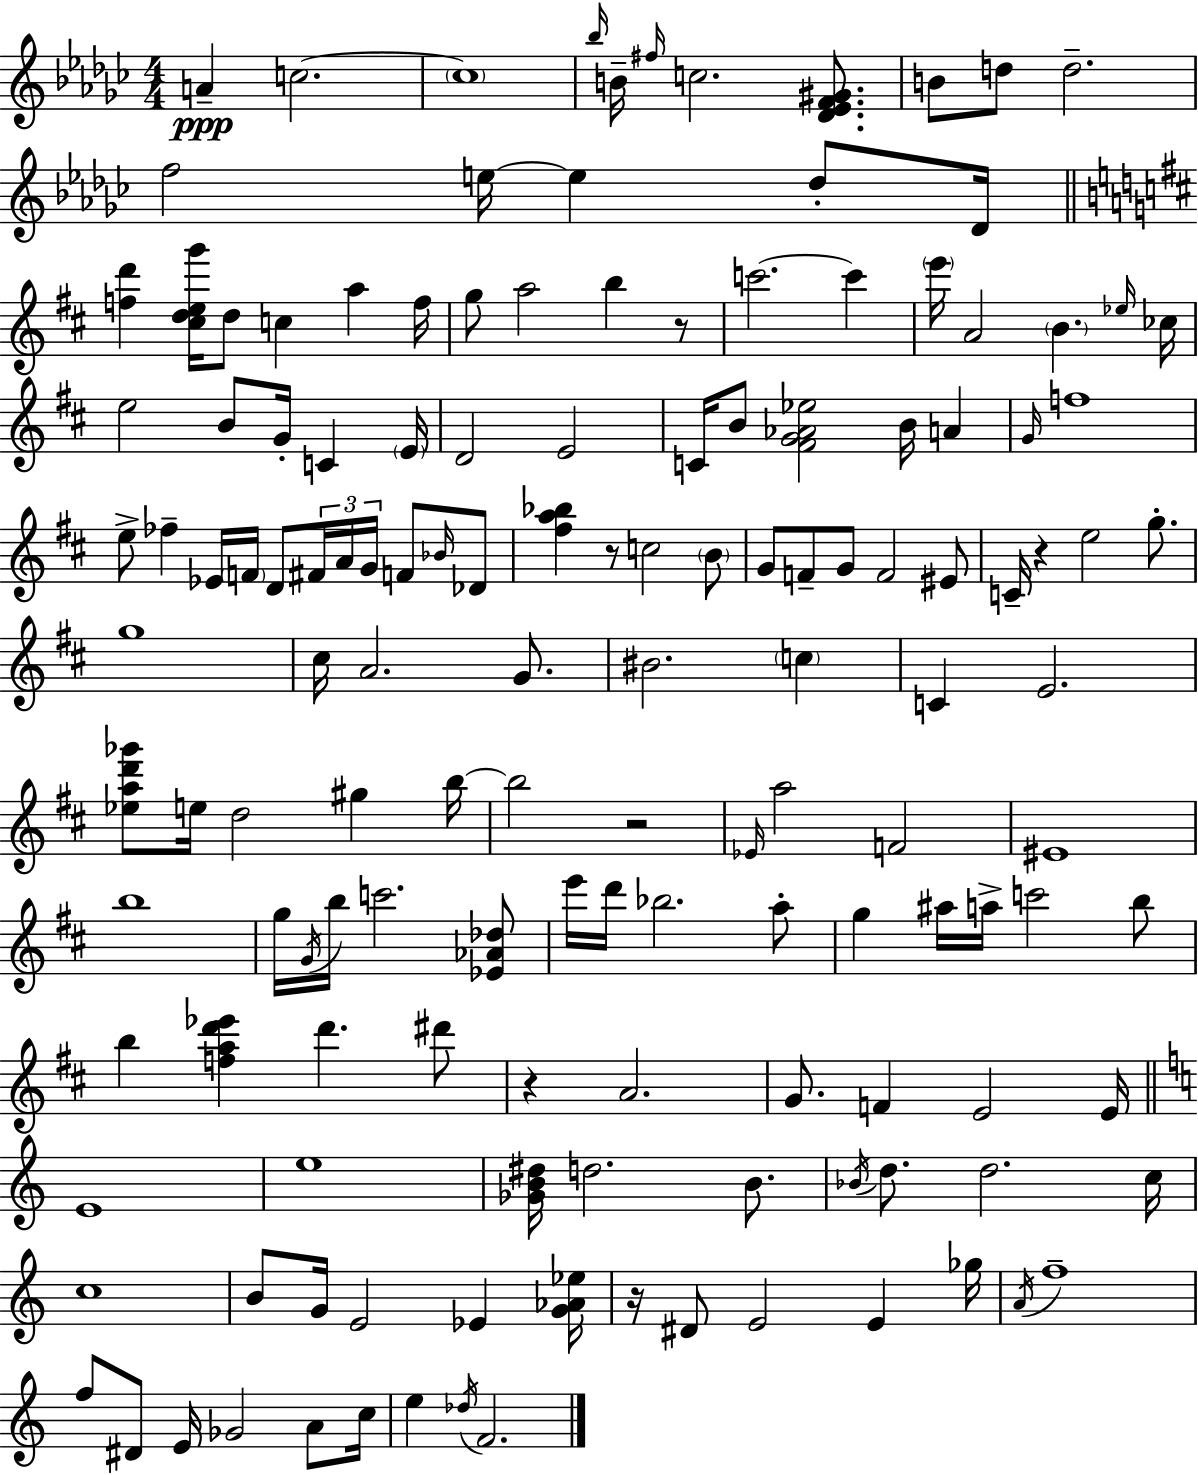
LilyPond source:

{
  \clef treble
  \numericTimeSignature
  \time 4/4
  \key ees \minor
  a'4--\ppp c''2.~ | \parenthesize c''1 | \grace { bes''16 } b'16-- \grace { fis''16 } c''2. <des' ees' f' gis'>8. | b'8 d''8 d''2.-- | \break f''2 e''16~ e''4 des''8-. des'16 | \bar "||" \break \key d \major <f'' d'''>4 <cis'' d'' e'' g'''>16 d''8 c''4 a''4 f''16 | g''8 a''2 b''4 r8 | c'''2.~ c'''4 | \parenthesize e'''16 a'2 \parenthesize b'4. \grace { ees''16 } ces''16 | \break e''2 b'8 g'16-. c'4 \parenthesize e'16 | d'2 e'2 | c'16 b'8 <fis' g' aes' ees''>2 b'16 a'4 | \grace { g'16 } f''1 | \break e''8-> fes''4-- ees'16 \parenthesize f'16 d'8 \tuplet 3/2 { fis'16 a'16 g'16 } f'8 \grace { bes'16 } des'8 | <fis'' a'' bes''>4 r8 c''2 \parenthesize b'8 | g'8 f'8-- g'8 f'2 eis'8 | c'16-- r4 e''2 g''8.-. | \break g''1 | cis''16 a'2. g'8. | bis'2. \parenthesize c''4 | c'4 e'2. | \break <ees'' a'' d''' ges'''>8 e''16 d''2 gis''4 b''16~ | b''2 r2 | \grace { ees'16 } a''2 f'2 | eis'1 | \break b''1 | g''16 \acciaccatura { g'16 } b''16 c'''2. <ees' aes' des''>8 | e'''16 d'''16 bes''2. a''8-. | g''4 ais''16 a''16-> c'''2 b''8 | \break b''4 <f'' a'' d''' ees'''>4 d'''4. dis'''8 | r4 a'2. | g'8. f'4 e'2 e'16 | \bar "||" \break \key c \major e'1 | e''1 | <ges' b' dis''>16 d''2. b'8. | \acciaccatura { bes'16 } d''8. d''2. c''16 | \break c''1 | b'8 g'16 e'2 ees'4 <g' aes' ees''>16 | r16 dis'8 e'2 e'4 ges''16 | \acciaccatura { a'16 } f''1-- | \break f''8 dis'8 e'16 ges'2 a'8 c''16 | e''4 \acciaccatura { des''16 } f'2. | \bar "|."
}